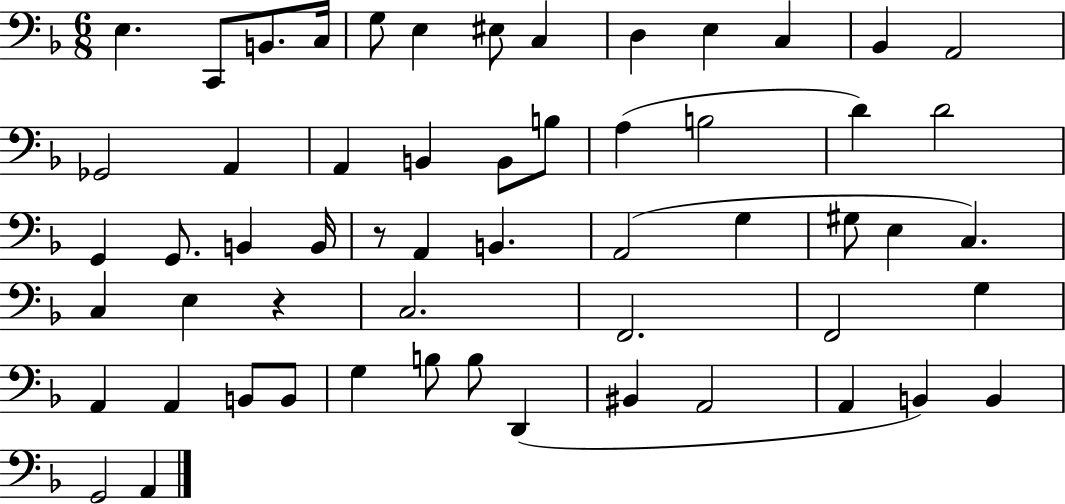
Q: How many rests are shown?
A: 2